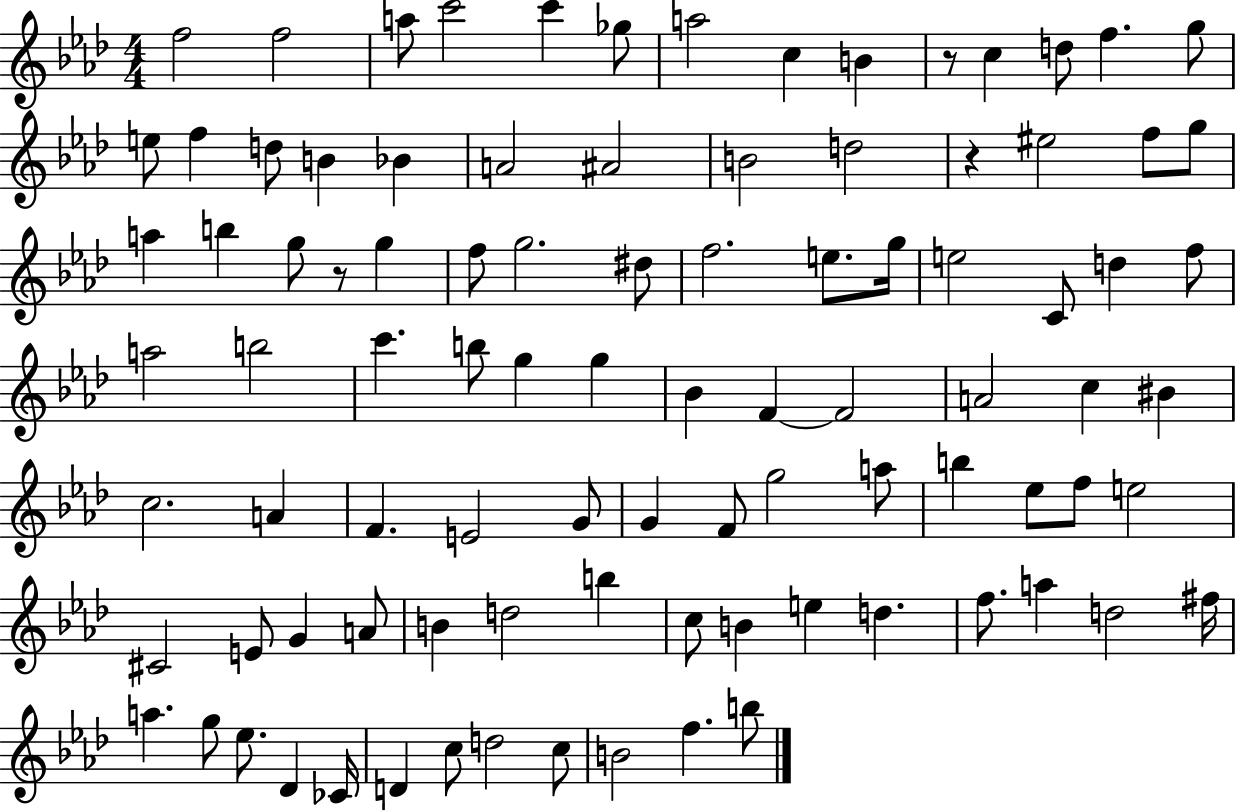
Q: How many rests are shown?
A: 3